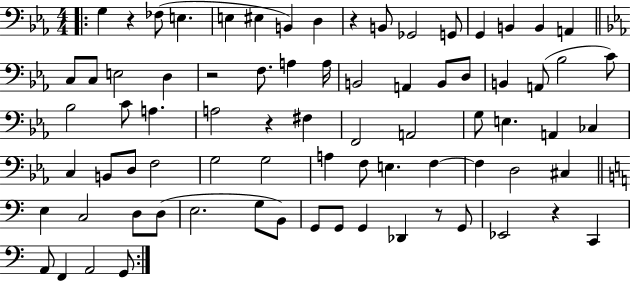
{
  \clef bass
  \numericTimeSignature
  \time 4/4
  \key ees \major
  \repeat volta 2 { \bar ".|:" g4 r4 fes8( e4. | e4 eis4 b,4) d4 | r4 b,8 ges,2 g,8 | g,4 b,4 b,4 a,4 | \break \bar "||" \break \key ees \major c8 c8 e2 d4 | r2 f8. a4 a16 | b,2 a,4 b,8 d8 | b,4 a,8( bes2 c'8) | \break bes2 c'8 a4. | a2 r4 fis4 | f,2 a,2 | g8 e4. a,4 ces4 | \break c4 b,8 d8 f2 | g2 g2 | a4 f8 e4. f4~ | f4 d2 cis4 | \break \bar "||" \break \key c \major e4 c2 d8 d8( | e2. g8 b,8) | g,8 g,8 g,4 des,4 r8 g,8 | ees,2 r4 c,4 | \break a,8 f,4 a,2 g,8 | }
}